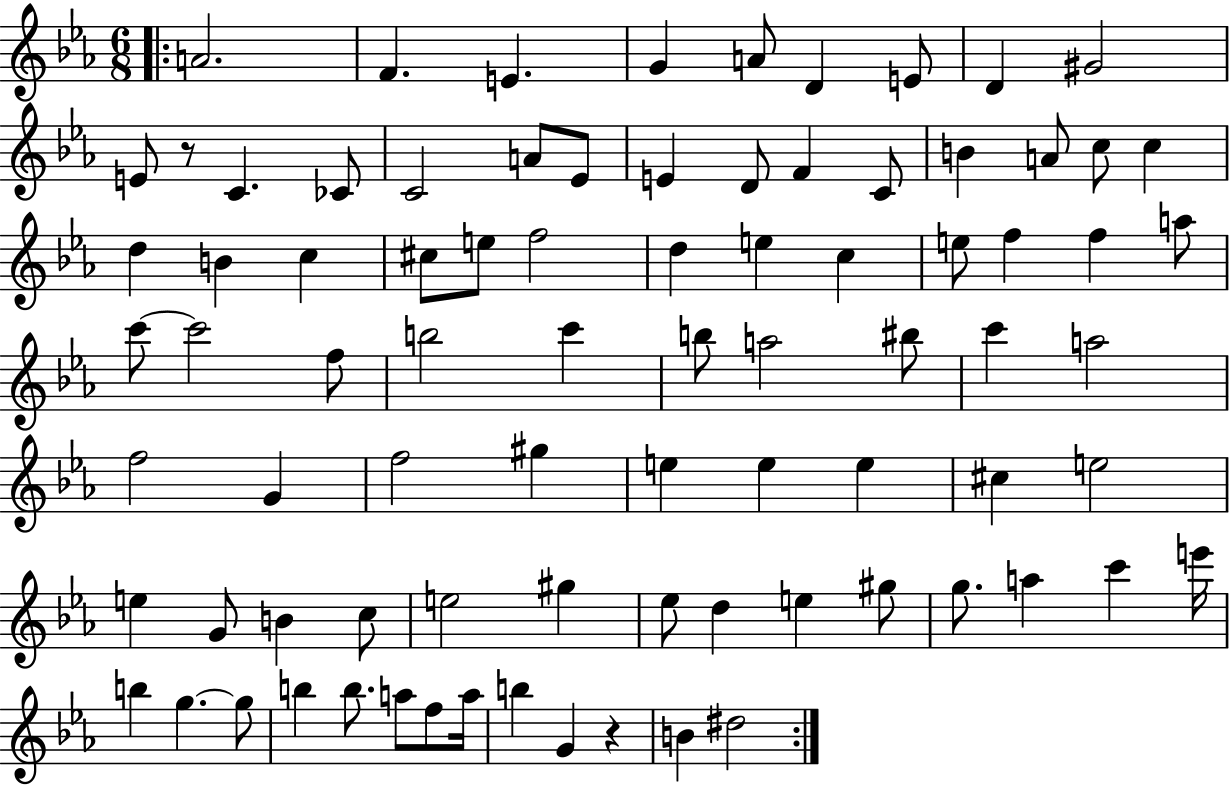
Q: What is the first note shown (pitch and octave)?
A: A4